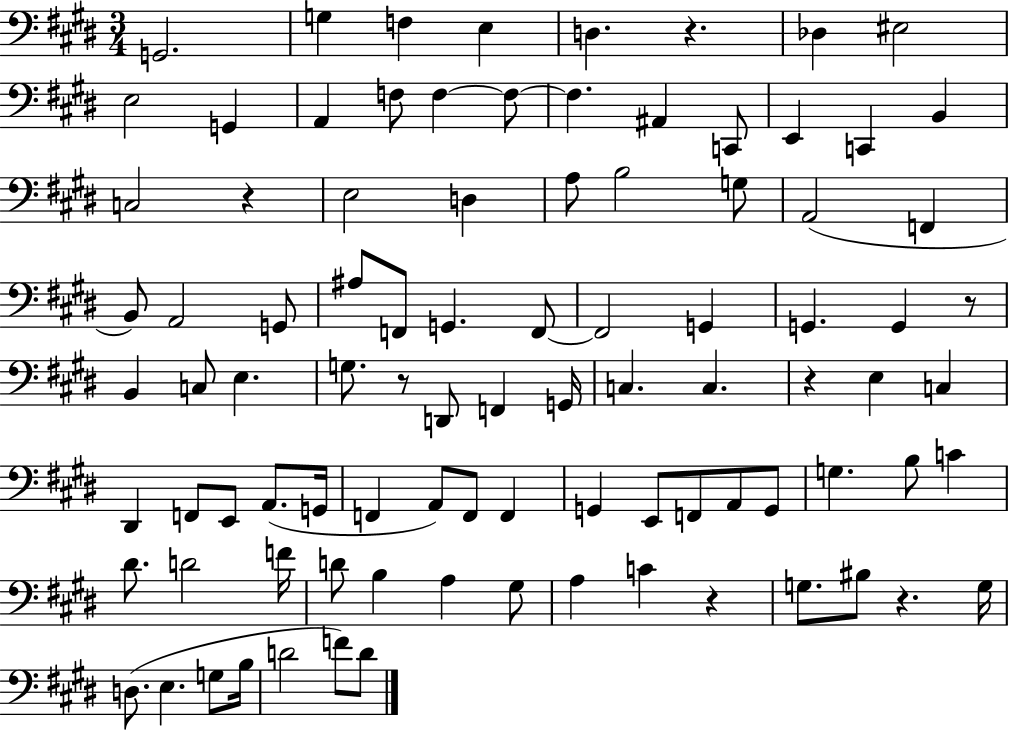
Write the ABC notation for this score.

X:1
T:
M:3/4
L:1/8
K:E clef=bass
=G,,6 | =G,2 =F,2 E,2 | =D,3 z3 | _D,2 ^E,4 |
E,4 =G,,2 | A,,2 =F, =F,2- =F,- | =F,3 ^A,,2 =C,, | E,,2 =C,,2 B,,2 |
=C,4 z2 | E,4 =D,2 | A, B,4 =G, | (A,,4 =F,,2 |
B,,) A,,4 =G,, | ^A, =F,, =G,,3 =F,,- | =F,,4 =G,,2 | =G,,3 =G,,2 z |
B,,2 =C, E,3 | =G,3/2 z =D,, =F,,2 =G,,/2 | =C,3 =C,3 | z2 E,2 =C,2 |
D,,2 =F,, E,, (A,,3/2 =G,,/2 | =F,,2 A,,) =F,, =F,,2 | =G,,2 E,, =F,, A,, =G,, | =G,3 B, =C2 |
D3/2 =D4 =F/2 | =D B,2 A,2 G, | A,2 =C2 z2 | =G,3/2 ^B, z3 =G,/2 |
(=D,3/2 E,3 =G, B,/2 | =D4 =F) =D |]